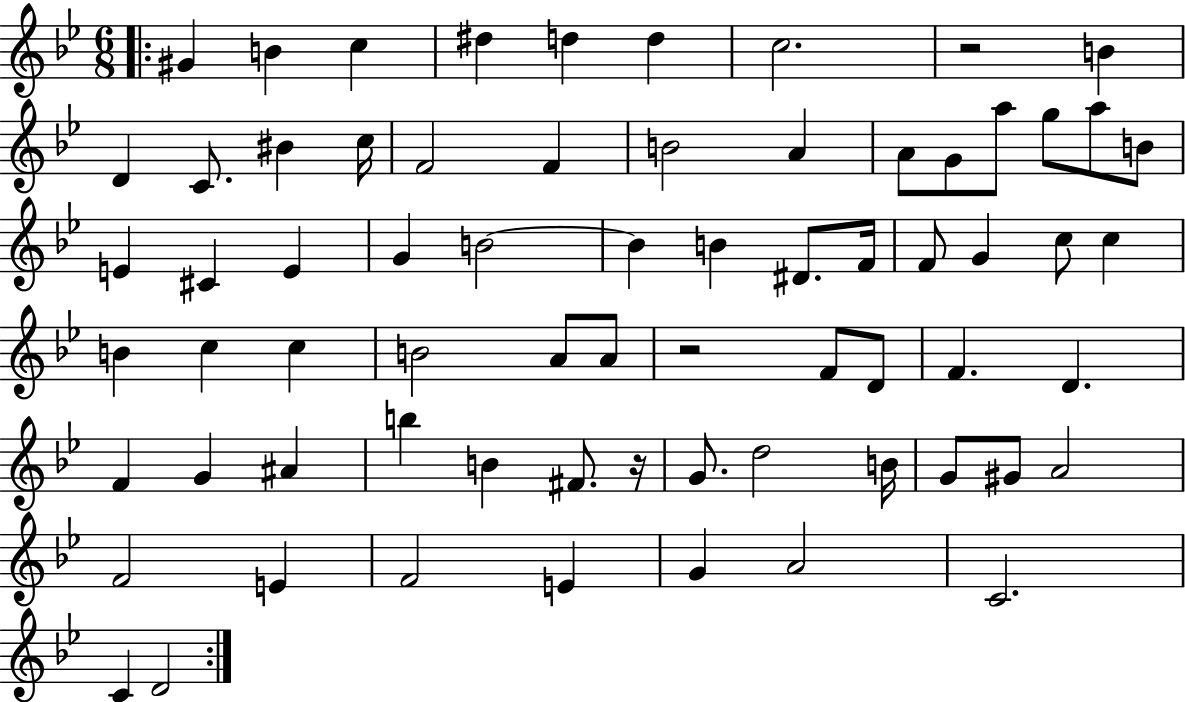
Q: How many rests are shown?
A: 3